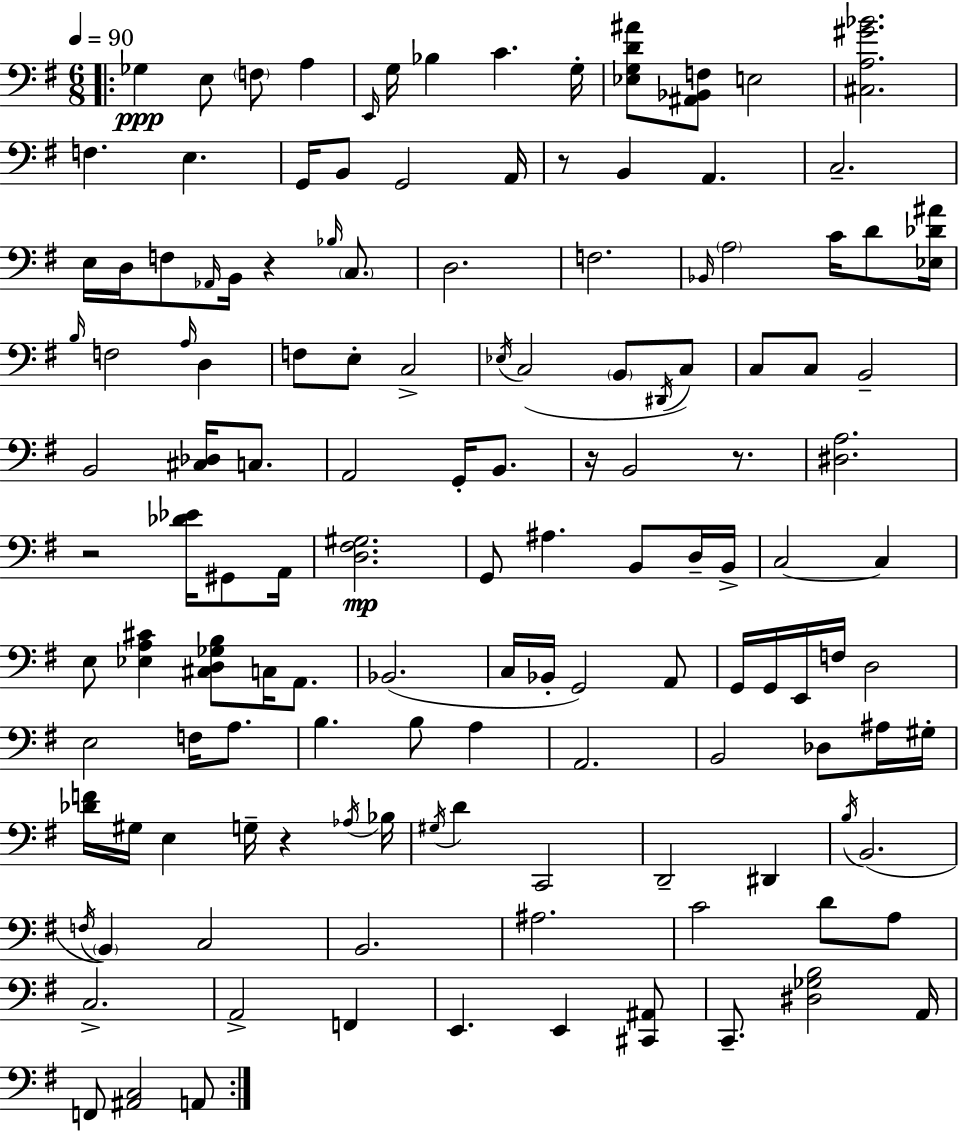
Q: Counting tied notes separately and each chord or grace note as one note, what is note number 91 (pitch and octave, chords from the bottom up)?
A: A3